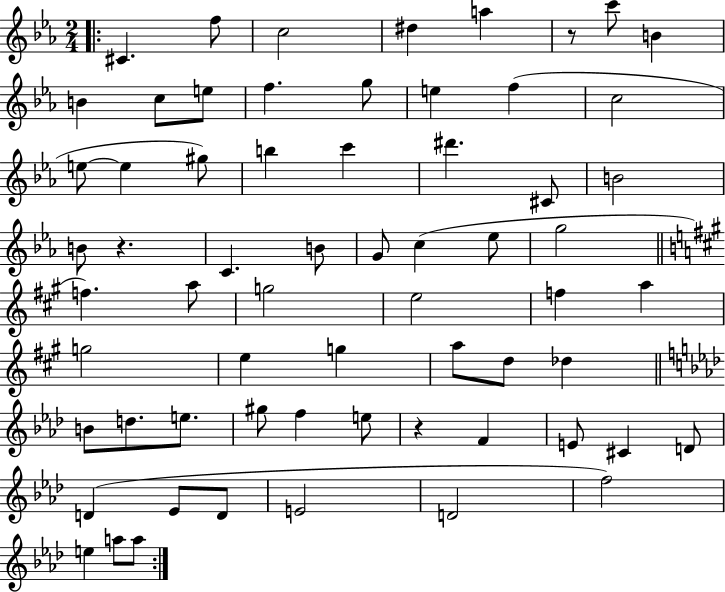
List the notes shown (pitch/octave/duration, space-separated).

C#4/q. F5/e C5/h D#5/q A5/q R/e C6/e B4/q B4/q C5/e E5/e F5/q. G5/e E5/q F5/q C5/h E5/e E5/q G#5/e B5/q C6/q D#6/q. C#4/e B4/h B4/e R/q. C4/q. B4/e G4/e C5/q Eb5/e G5/h F5/q. A5/e G5/h E5/h F5/q A5/q G5/h E5/q G5/q A5/e D5/e Db5/q B4/e D5/e. E5/e. G#5/e F5/q E5/e R/q F4/q E4/e C#4/q D4/e D4/q Eb4/e D4/e E4/h D4/h F5/h E5/q A5/e A5/e